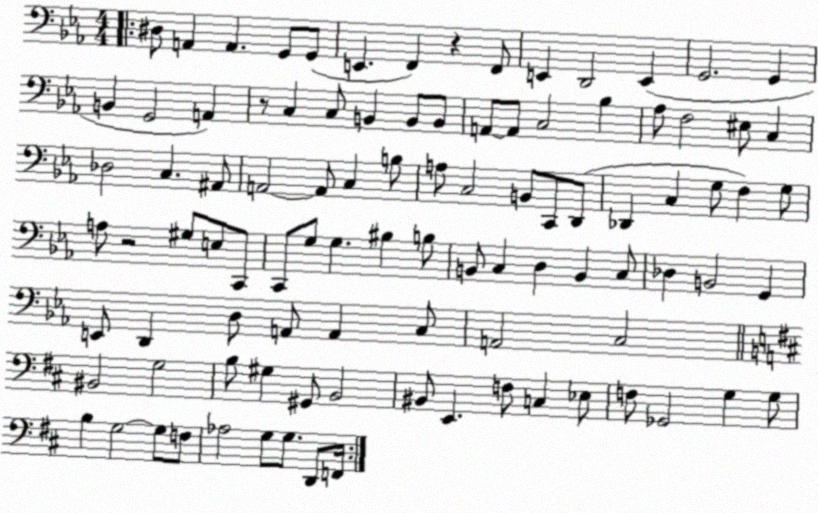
X:1
T:
M:4/4
L:1/8
K:Eb clef=bass
|: ^D, =A,,2 =A,,3 G,, (G,, | =E,,3 F,,2) z2 F,, | =E,,2 D,,4 (=E,,2 | G,,6 G,,2 |
=B,,2 G,,4 =A,,2) | z C,2 C, =B,,2 =B,, =B,, | =A,,- =A,, C,4 B,2 | A, F,4 ^E, C,2 |
_D,4 C,3 ^A,, | =A,,4- =A,, C,2 =B, | =A, C,4 =B,, C,, (D,, | _D,,2 C,2 G, F,2) G, |
=A, z4 ^G, =E, C,, | C,, G, G,3 ^B,2 =B, | =B,, C,2 D,2 =B,,2 C, | _D,2 =B,,4 G,,2 |
=E,, D,,2 D, =A,, =A,,2 C, | =A,,4 C,4 ||
K:D clef=bass
^B,,4 G,4 | B, ^G,2 ^G,, B,,4 | ^B,, E,,3 =F, =C,2 _E, | =F, _G,,4 =G,2 =G, |
B,2 G,4- G, =F, | _A,4 G, G,3/2 D,, =F,,/2 :|